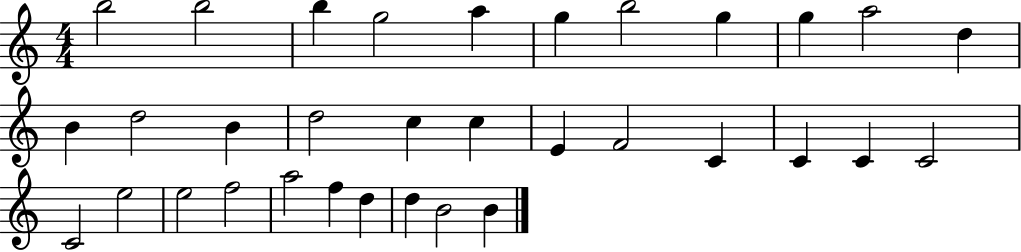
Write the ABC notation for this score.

X:1
T:
M:4/4
L:1/8
K:C
b4 b4 | b2 g4 a2 | g2 b4 g2 | g2 a4 d2 |
B2 d4 B2 | d4 c2 c2 | E2 F4 C2 | C2 C2 C4 |
C4 e4 | e4 f4 | a4 f2 d2 | d2 B4 B2 |]